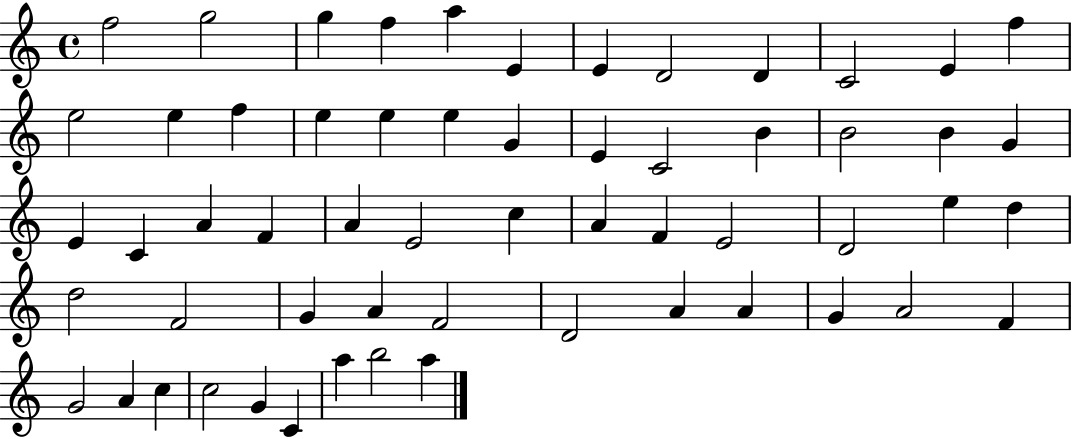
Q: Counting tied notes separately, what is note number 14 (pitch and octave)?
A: E5